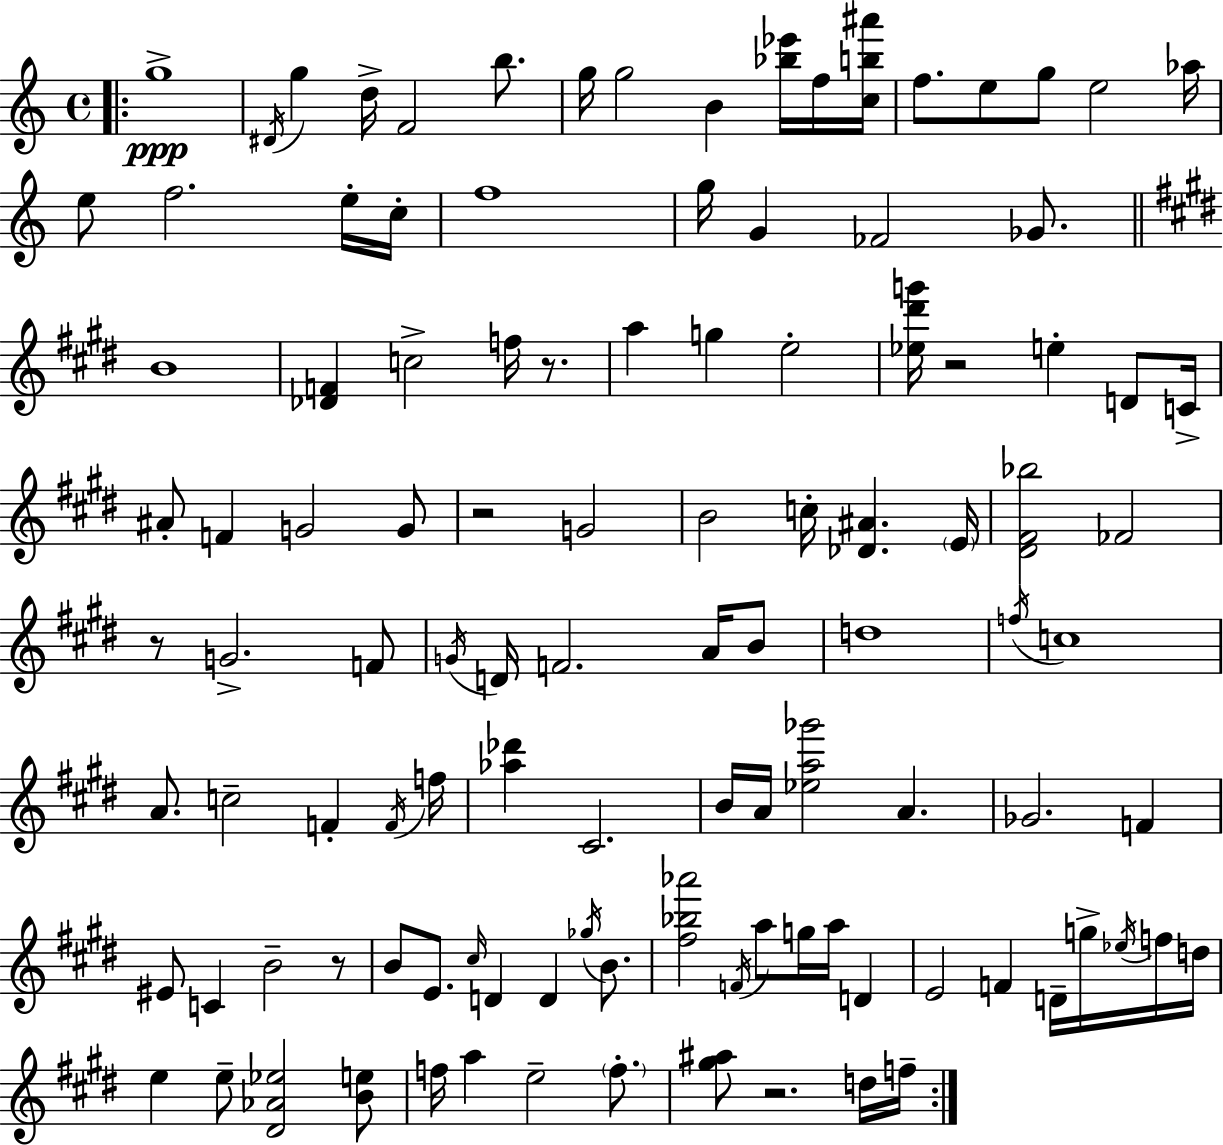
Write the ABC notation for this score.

X:1
T:
M:C
L:1/8
K:C
|: !ppp!!accent!g8 | {/^D/2} g2 !accent!=d/2 F4 b3/2 | g/2 g4 B2 [_b_e']/2 f/2 [c=b^a']/2 | f3/2 e g e4 _a/2 |
e f6 .e/2 .c/2 | f8 | g/2 G2 _F4 _G3/2 ||
K:E
B8 | [_D=F]2 !accent!=c4 =f/2 z3/2 | a2 =g2 .e4 | [_ed'=g']/2 z4 .=e2 =D !accent!=C/2 |
.^A =F2 =G4 =G | z4 =G4 | B4 .=c/2 [_D^A]3 E/2 | [DF_b]4 _F4 |
z !accent!=G6 =F | {/=G/2} =D/2 =F6 A/2 B | =d8 | {/=f/2} =c8 |
A3/2 !tenuto!=c4 .=F2 {/=F/2} =f/2 | [_a_d']2 C6 | B/2 A/2 [_ea_g']4 A3 | _G6 =F2 |
^E =C2 !tenuto!B4 z | B E3/2 {c/2} =D2 =D2 {/_g/2} B3/2 | [f_b_a']4 {/=F/2} =a =g/2 =a/2 =D2 | E4 =F2 !tenuto!=D/2 !accent!=g/2 {/_e/2} =f/2 =d/2 |
e2 !tenuto!e [D_A_e]4 [B=e] | =f/2 a2 !tenuto!e4 .=f3/2 | [g^a] z6 =d/2 !tenuto!=f/2 :|